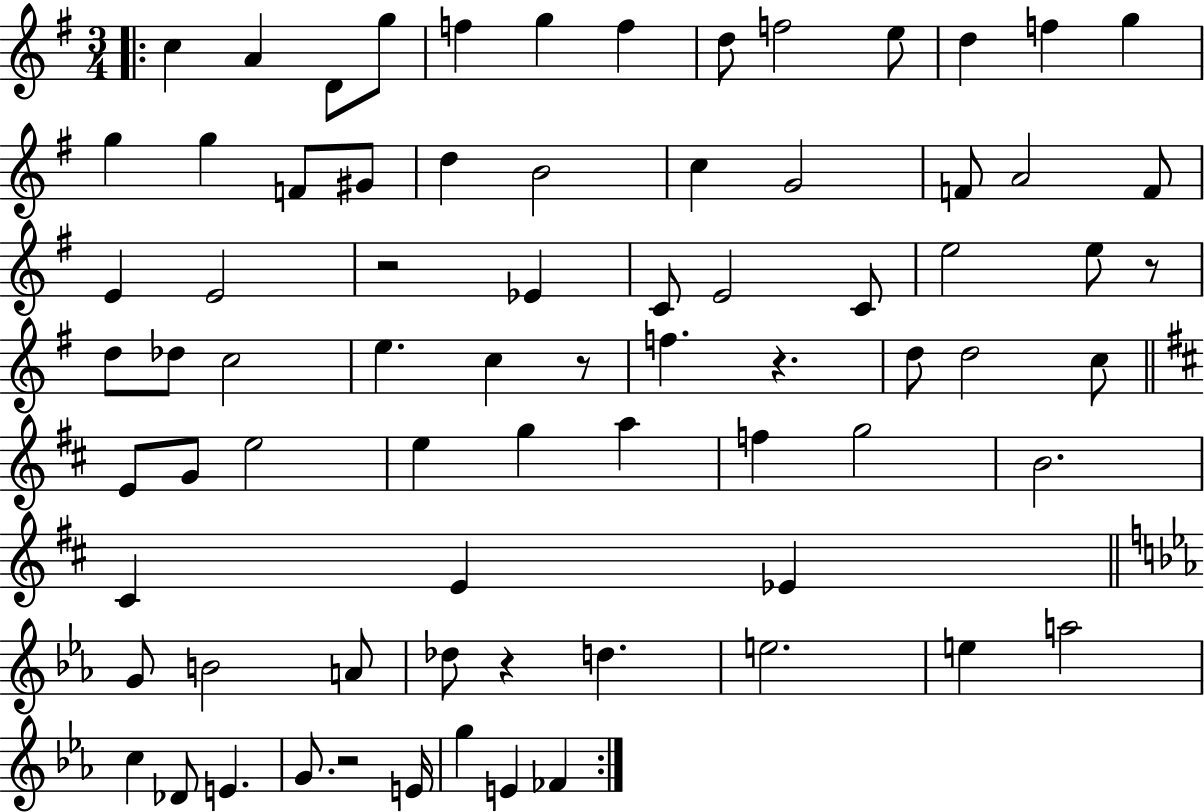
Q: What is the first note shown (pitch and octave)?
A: C5